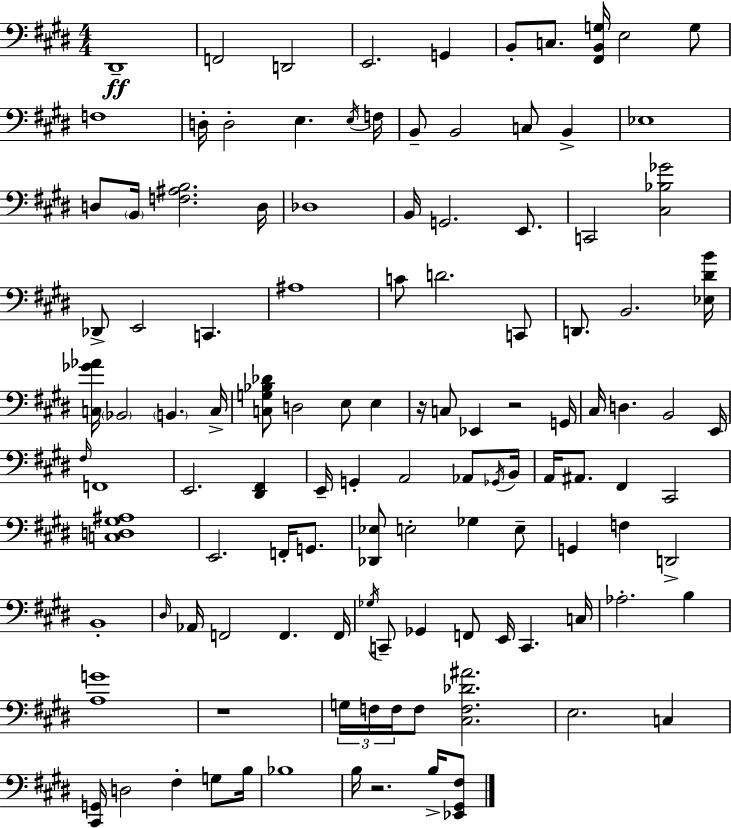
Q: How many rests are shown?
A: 4